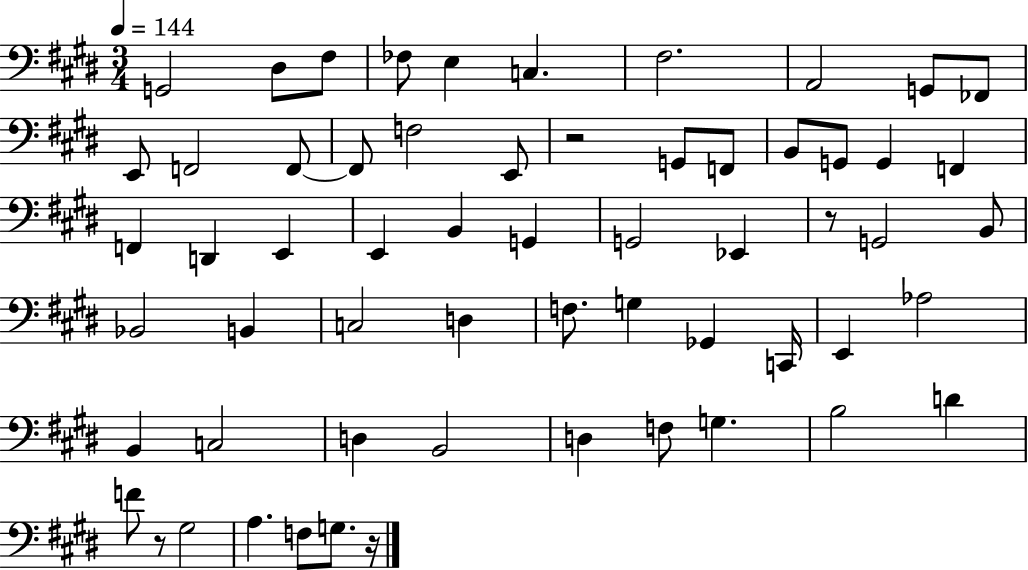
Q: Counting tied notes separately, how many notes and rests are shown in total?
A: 60